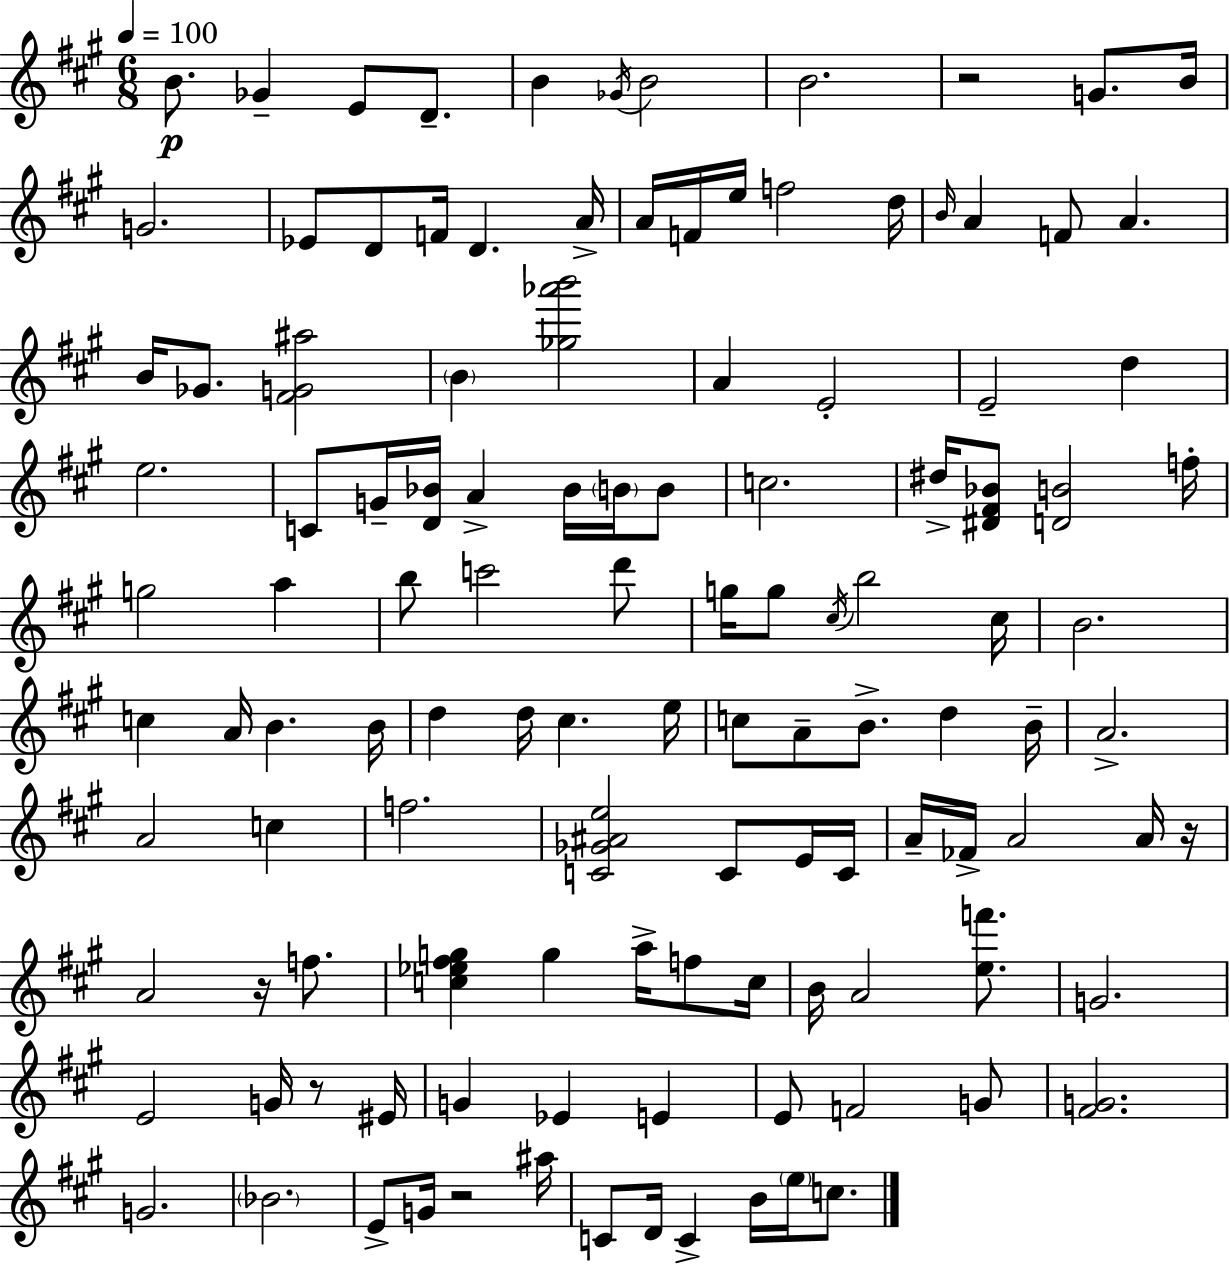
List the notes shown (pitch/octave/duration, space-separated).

B4/e. Gb4/q E4/e D4/e. B4/q {Gb4/s} B4/h B4/h. R/h G4/e. B4/s G4/h. Eb4/e D4/e F4/s D4/q. A4/s A4/s F4/s E5/s F5/h D5/s {B4/s} A4/q F4/e A4/q. B4/s Gb4/e. [F#4,G4,A#5]/h B4/q [Gb5,Ab6,B6]/h A4/q E4/h E4/h D5/q E5/h. C4/e G4/s [D4,Bb4]/s A4/q Bb4/s B4/s B4/e C5/h. D#5/s [D#4,F#4,Bb4]/e [D4,B4]/h F5/s G5/h A5/q B5/e C6/h D6/e G5/s G5/e {C#5/s} B5/h C#5/s B4/h. C5/q A4/s B4/q. B4/s D5/q D5/s C#5/q. E5/s C5/e A4/e B4/e. D5/q B4/s A4/h. A4/h C5/q F5/h. [C4,Gb4,A#4,E5]/h C4/e E4/s C4/s A4/s Fb4/s A4/h A4/s R/s A4/h R/s F5/e. [C5,Eb5,F#5,G5]/q G5/q A5/s F5/e C5/s B4/s A4/h [E5,F6]/e. G4/h. E4/h G4/s R/e E#4/s G4/q Eb4/q E4/q E4/e F4/h G4/e [F#4,G4]/h. G4/h. Bb4/h. E4/e G4/s R/h A#5/s C4/e D4/s C4/q B4/s E5/s C5/e.